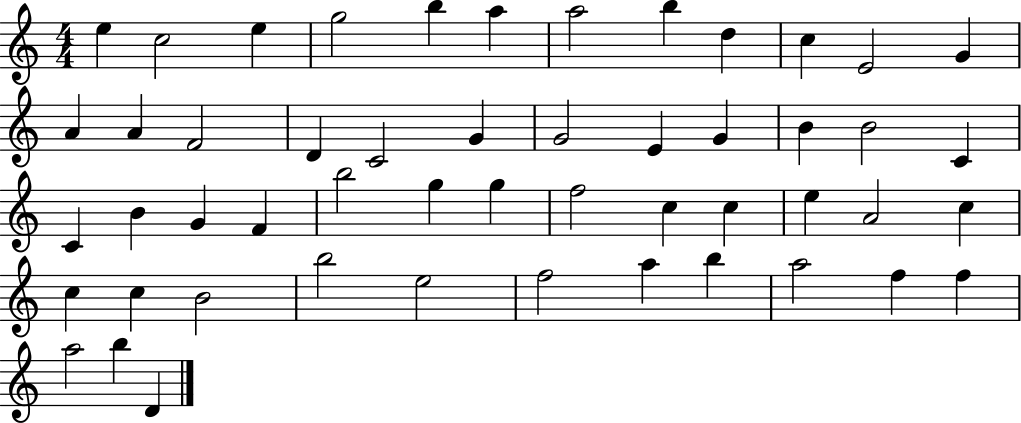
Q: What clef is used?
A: treble